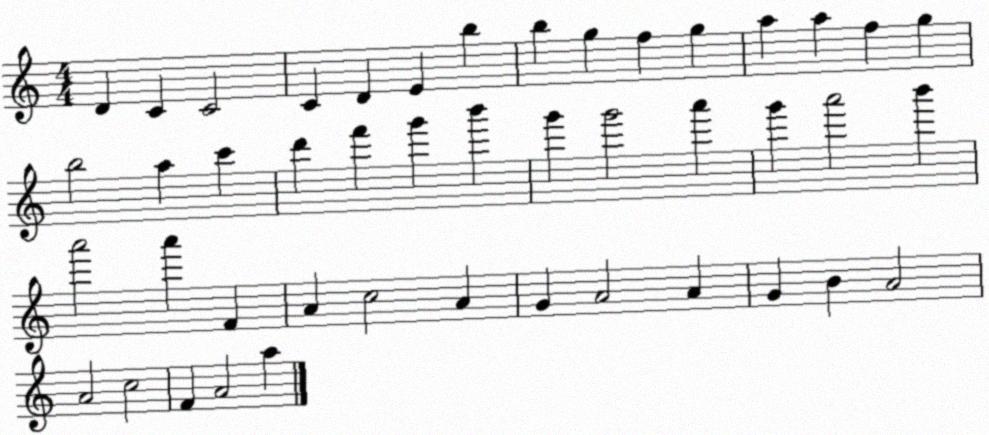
X:1
T:
M:4/4
L:1/8
K:C
D2 C2 C4 | C2 D2 E2 b2 | b2 g2 f2 g2 | a2 a2 f2 g2 |
b4 a2 c'2 | d'2 f'2 g'2 b'2 | g'2 g'4 a'2 | g'2 a'4 b'2 |
a'4 a'2 F2 | A2 c4 A2 | G2 A4 A2 | G2 B2 A4 |
A4 c4 | F2 A4 a2 |]